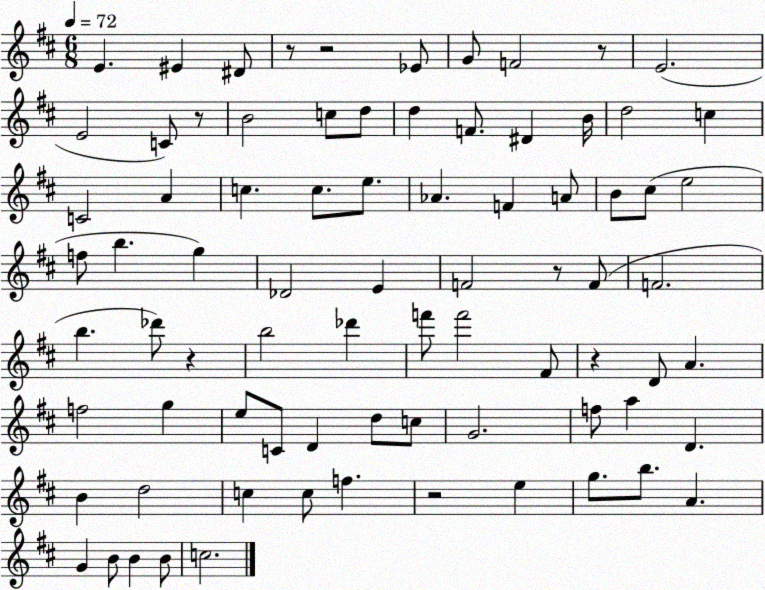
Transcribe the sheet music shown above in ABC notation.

X:1
T:
M:6/8
L:1/8
Q:1/4=72
K:D
E3 ^E2 ^D | z z4 _E | G =F4 z | (E6 |
E4 =C) z | B4 =c d | d2 =F3/2 ^D2 B/2 | d4 =c2 |
=C4 A2 | =c3 =c3/2 e3/2 | _A3 =F2 =A | B (c e4 |
=f b3 g2) | _D4 E2 | =F4 z (=F | =F6 |
b3 _d') z2 | b4 _d'2 | =f' =f'4 ^F | z2 D A3 |
=f4 g2 | e =C D2 d =c | G6 | =f a2 D3 |
B2 d4 | =c2 =c =f3 | z4 e2 | g3/2 b3/2 A3 |
G2 B B2 B | =c6 |]